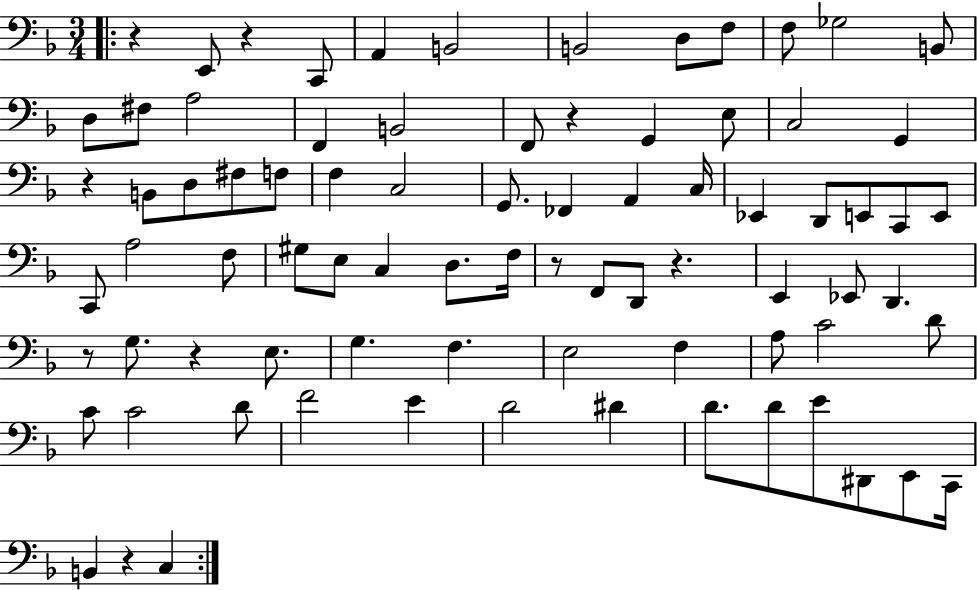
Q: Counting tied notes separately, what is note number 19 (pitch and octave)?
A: C3